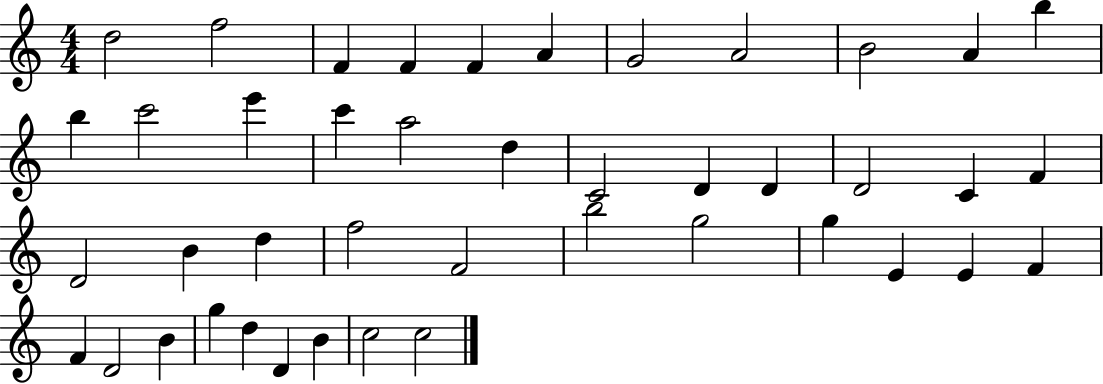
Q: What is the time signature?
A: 4/4